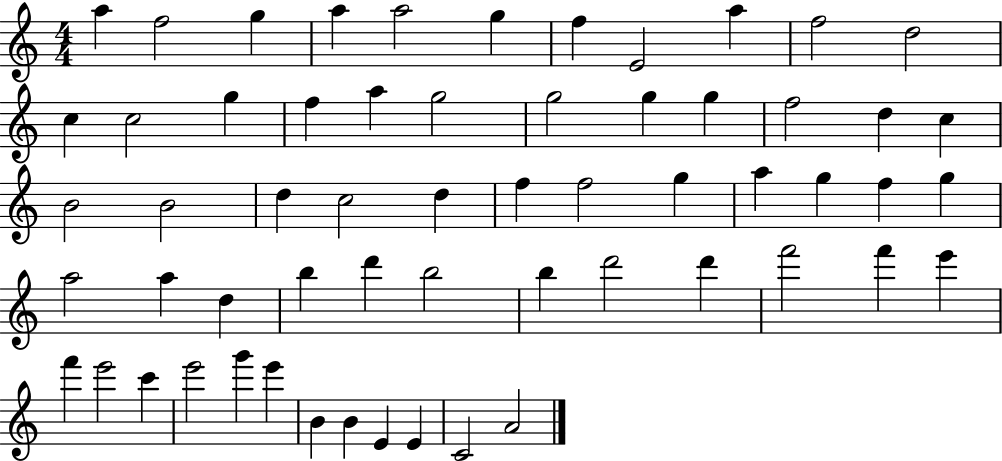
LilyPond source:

{
  \clef treble
  \numericTimeSignature
  \time 4/4
  \key c \major
  a''4 f''2 g''4 | a''4 a''2 g''4 | f''4 e'2 a''4 | f''2 d''2 | \break c''4 c''2 g''4 | f''4 a''4 g''2 | g''2 g''4 g''4 | f''2 d''4 c''4 | \break b'2 b'2 | d''4 c''2 d''4 | f''4 f''2 g''4 | a''4 g''4 f''4 g''4 | \break a''2 a''4 d''4 | b''4 d'''4 b''2 | b''4 d'''2 d'''4 | f'''2 f'''4 e'''4 | \break f'''4 e'''2 c'''4 | e'''2 g'''4 e'''4 | b'4 b'4 e'4 e'4 | c'2 a'2 | \break \bar "|."
}